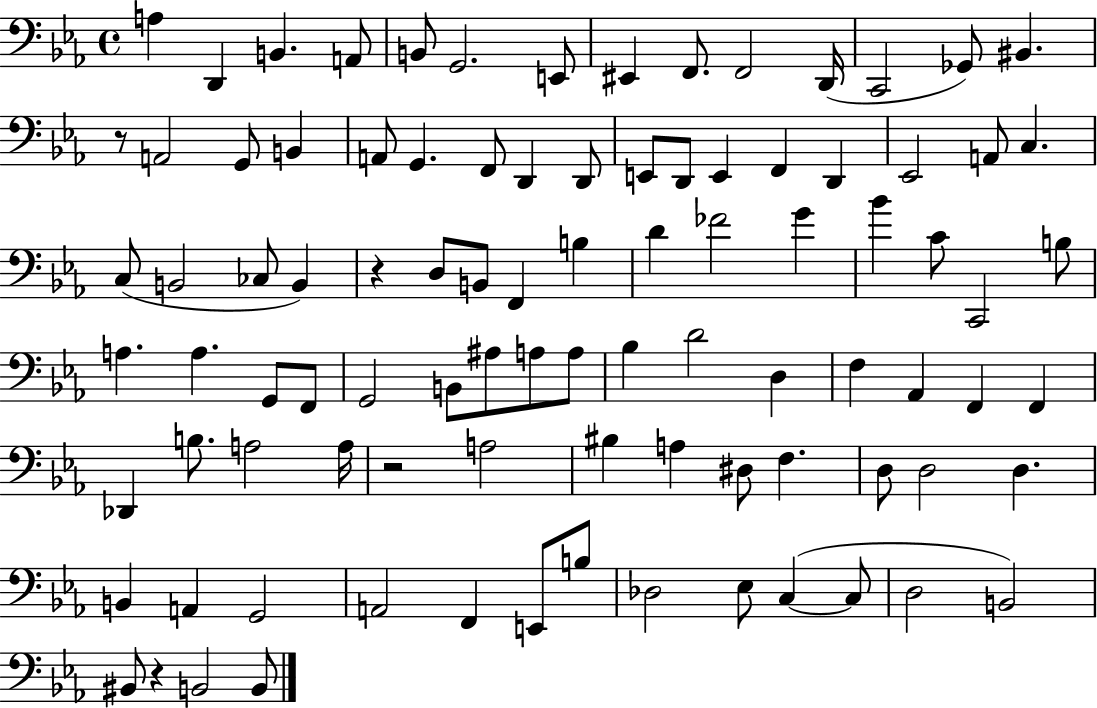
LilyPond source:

{
  \clef bass
  \time 4/4
  \defaultTimeSignature
  \key ees \major
  a4 d,4 b,4. a,8 | b,8 g,2. e,8 | eis,4 f,8. f,2 d,16( | c,2 ges,8) bis,4. | \break r8 a,2 g,8 b,4 | a,8 g,4. f,8 d,4 d,8 | e,8 d,8 e,4 f,4 d,4 | ees,2 a,8 c4. | \break c8( b,2 ces8 b,4) | r4 d8 b,8 f,4 b4 | d'4 fes'2 g'4 | bes'4 c'8 c,2 b8 | \break a4. a4. g,8 f,8 | g,2 b,8 ais8 a8 a8 | bes4 d'2 d4 | f4 aes,4 f,4 f,4 | \break des,4 b8. a2 a16 | r2 a2 | bis4 a4 dis8 f4. | d8 d2 d4. | \break b,4 a,4 g,2 | a,2 f,4 e,8 b8 | des2 ees8 c4~( c8 | d2 b,2) | \break bis,8 r4 b,2 b,8 | \bar "|."
}